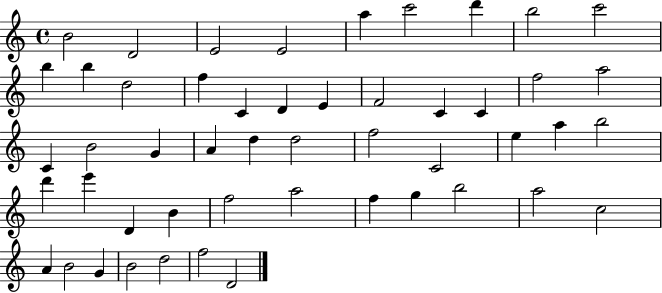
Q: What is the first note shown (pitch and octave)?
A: B4